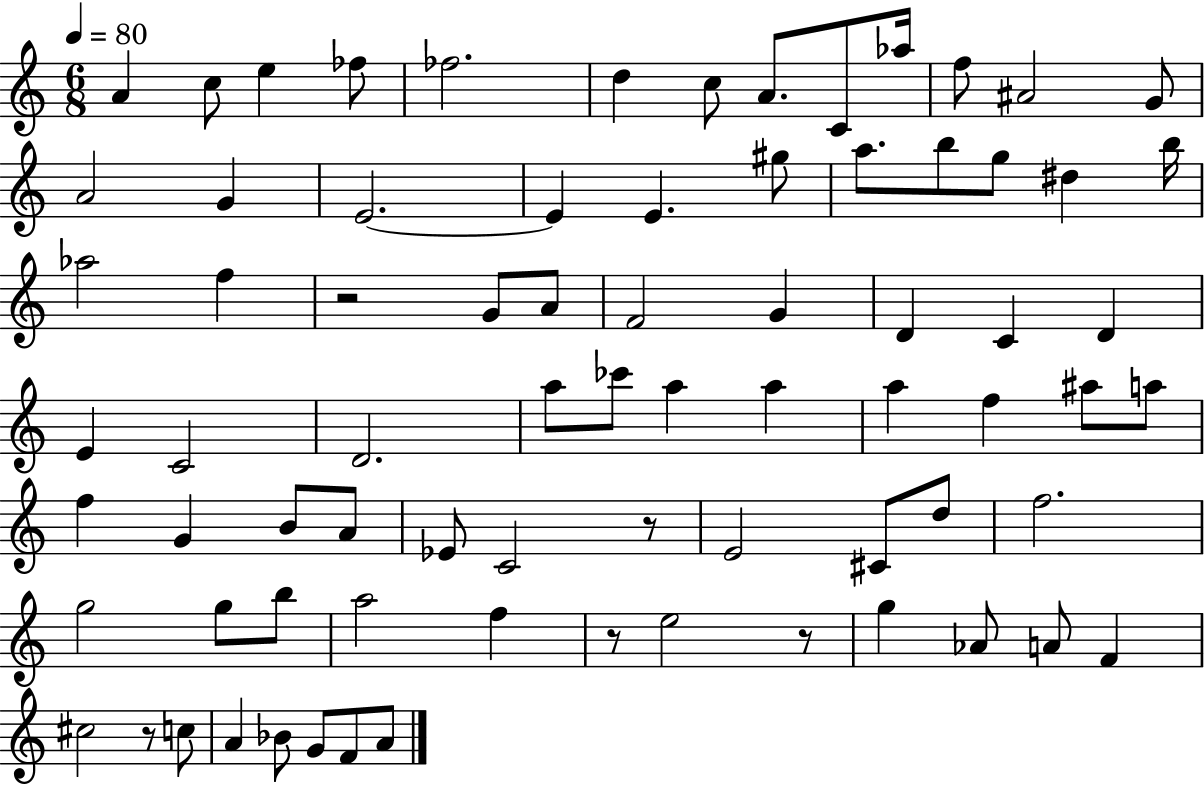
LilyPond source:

{
  \clef treble
  \numericTimeSignature
  \time 6/8
  \key c \major
  \tempo 4 = 80
  a'4 c''8 e''4 fes''8 | fes''2. | d''4 c''8 a'8. c'8 aes''16 | f''8 ais'2 g'8 | \break a'2 g'4 | e'2.~ | e'4 e'4. gis''8 | a''8. b''8 g''8 dis''4 b''16 | \break aes''2 f''4 | r2 g'8 a'8 | f'2 g'4 | d'4 c'4 d'4 | \break e'4 c'2 | d'2. | a''8 ces'''8 a''4 a''4 | a''4 f''4 ais''8 a''8 | \break f''4 g'4 b'8 a'8 | ees'8 c'2 r8 | e'2 cis'8 d''8 | f''2. | \break g''2 g''8 b''8 | a''2 f''4 | r8 e''2 r8 | g''4 aes'8 a'8 f'4 | \break cis''2 r8 c''8 | a'4 bes'8 g'8 f'8 a'8 | \bar "|."
}